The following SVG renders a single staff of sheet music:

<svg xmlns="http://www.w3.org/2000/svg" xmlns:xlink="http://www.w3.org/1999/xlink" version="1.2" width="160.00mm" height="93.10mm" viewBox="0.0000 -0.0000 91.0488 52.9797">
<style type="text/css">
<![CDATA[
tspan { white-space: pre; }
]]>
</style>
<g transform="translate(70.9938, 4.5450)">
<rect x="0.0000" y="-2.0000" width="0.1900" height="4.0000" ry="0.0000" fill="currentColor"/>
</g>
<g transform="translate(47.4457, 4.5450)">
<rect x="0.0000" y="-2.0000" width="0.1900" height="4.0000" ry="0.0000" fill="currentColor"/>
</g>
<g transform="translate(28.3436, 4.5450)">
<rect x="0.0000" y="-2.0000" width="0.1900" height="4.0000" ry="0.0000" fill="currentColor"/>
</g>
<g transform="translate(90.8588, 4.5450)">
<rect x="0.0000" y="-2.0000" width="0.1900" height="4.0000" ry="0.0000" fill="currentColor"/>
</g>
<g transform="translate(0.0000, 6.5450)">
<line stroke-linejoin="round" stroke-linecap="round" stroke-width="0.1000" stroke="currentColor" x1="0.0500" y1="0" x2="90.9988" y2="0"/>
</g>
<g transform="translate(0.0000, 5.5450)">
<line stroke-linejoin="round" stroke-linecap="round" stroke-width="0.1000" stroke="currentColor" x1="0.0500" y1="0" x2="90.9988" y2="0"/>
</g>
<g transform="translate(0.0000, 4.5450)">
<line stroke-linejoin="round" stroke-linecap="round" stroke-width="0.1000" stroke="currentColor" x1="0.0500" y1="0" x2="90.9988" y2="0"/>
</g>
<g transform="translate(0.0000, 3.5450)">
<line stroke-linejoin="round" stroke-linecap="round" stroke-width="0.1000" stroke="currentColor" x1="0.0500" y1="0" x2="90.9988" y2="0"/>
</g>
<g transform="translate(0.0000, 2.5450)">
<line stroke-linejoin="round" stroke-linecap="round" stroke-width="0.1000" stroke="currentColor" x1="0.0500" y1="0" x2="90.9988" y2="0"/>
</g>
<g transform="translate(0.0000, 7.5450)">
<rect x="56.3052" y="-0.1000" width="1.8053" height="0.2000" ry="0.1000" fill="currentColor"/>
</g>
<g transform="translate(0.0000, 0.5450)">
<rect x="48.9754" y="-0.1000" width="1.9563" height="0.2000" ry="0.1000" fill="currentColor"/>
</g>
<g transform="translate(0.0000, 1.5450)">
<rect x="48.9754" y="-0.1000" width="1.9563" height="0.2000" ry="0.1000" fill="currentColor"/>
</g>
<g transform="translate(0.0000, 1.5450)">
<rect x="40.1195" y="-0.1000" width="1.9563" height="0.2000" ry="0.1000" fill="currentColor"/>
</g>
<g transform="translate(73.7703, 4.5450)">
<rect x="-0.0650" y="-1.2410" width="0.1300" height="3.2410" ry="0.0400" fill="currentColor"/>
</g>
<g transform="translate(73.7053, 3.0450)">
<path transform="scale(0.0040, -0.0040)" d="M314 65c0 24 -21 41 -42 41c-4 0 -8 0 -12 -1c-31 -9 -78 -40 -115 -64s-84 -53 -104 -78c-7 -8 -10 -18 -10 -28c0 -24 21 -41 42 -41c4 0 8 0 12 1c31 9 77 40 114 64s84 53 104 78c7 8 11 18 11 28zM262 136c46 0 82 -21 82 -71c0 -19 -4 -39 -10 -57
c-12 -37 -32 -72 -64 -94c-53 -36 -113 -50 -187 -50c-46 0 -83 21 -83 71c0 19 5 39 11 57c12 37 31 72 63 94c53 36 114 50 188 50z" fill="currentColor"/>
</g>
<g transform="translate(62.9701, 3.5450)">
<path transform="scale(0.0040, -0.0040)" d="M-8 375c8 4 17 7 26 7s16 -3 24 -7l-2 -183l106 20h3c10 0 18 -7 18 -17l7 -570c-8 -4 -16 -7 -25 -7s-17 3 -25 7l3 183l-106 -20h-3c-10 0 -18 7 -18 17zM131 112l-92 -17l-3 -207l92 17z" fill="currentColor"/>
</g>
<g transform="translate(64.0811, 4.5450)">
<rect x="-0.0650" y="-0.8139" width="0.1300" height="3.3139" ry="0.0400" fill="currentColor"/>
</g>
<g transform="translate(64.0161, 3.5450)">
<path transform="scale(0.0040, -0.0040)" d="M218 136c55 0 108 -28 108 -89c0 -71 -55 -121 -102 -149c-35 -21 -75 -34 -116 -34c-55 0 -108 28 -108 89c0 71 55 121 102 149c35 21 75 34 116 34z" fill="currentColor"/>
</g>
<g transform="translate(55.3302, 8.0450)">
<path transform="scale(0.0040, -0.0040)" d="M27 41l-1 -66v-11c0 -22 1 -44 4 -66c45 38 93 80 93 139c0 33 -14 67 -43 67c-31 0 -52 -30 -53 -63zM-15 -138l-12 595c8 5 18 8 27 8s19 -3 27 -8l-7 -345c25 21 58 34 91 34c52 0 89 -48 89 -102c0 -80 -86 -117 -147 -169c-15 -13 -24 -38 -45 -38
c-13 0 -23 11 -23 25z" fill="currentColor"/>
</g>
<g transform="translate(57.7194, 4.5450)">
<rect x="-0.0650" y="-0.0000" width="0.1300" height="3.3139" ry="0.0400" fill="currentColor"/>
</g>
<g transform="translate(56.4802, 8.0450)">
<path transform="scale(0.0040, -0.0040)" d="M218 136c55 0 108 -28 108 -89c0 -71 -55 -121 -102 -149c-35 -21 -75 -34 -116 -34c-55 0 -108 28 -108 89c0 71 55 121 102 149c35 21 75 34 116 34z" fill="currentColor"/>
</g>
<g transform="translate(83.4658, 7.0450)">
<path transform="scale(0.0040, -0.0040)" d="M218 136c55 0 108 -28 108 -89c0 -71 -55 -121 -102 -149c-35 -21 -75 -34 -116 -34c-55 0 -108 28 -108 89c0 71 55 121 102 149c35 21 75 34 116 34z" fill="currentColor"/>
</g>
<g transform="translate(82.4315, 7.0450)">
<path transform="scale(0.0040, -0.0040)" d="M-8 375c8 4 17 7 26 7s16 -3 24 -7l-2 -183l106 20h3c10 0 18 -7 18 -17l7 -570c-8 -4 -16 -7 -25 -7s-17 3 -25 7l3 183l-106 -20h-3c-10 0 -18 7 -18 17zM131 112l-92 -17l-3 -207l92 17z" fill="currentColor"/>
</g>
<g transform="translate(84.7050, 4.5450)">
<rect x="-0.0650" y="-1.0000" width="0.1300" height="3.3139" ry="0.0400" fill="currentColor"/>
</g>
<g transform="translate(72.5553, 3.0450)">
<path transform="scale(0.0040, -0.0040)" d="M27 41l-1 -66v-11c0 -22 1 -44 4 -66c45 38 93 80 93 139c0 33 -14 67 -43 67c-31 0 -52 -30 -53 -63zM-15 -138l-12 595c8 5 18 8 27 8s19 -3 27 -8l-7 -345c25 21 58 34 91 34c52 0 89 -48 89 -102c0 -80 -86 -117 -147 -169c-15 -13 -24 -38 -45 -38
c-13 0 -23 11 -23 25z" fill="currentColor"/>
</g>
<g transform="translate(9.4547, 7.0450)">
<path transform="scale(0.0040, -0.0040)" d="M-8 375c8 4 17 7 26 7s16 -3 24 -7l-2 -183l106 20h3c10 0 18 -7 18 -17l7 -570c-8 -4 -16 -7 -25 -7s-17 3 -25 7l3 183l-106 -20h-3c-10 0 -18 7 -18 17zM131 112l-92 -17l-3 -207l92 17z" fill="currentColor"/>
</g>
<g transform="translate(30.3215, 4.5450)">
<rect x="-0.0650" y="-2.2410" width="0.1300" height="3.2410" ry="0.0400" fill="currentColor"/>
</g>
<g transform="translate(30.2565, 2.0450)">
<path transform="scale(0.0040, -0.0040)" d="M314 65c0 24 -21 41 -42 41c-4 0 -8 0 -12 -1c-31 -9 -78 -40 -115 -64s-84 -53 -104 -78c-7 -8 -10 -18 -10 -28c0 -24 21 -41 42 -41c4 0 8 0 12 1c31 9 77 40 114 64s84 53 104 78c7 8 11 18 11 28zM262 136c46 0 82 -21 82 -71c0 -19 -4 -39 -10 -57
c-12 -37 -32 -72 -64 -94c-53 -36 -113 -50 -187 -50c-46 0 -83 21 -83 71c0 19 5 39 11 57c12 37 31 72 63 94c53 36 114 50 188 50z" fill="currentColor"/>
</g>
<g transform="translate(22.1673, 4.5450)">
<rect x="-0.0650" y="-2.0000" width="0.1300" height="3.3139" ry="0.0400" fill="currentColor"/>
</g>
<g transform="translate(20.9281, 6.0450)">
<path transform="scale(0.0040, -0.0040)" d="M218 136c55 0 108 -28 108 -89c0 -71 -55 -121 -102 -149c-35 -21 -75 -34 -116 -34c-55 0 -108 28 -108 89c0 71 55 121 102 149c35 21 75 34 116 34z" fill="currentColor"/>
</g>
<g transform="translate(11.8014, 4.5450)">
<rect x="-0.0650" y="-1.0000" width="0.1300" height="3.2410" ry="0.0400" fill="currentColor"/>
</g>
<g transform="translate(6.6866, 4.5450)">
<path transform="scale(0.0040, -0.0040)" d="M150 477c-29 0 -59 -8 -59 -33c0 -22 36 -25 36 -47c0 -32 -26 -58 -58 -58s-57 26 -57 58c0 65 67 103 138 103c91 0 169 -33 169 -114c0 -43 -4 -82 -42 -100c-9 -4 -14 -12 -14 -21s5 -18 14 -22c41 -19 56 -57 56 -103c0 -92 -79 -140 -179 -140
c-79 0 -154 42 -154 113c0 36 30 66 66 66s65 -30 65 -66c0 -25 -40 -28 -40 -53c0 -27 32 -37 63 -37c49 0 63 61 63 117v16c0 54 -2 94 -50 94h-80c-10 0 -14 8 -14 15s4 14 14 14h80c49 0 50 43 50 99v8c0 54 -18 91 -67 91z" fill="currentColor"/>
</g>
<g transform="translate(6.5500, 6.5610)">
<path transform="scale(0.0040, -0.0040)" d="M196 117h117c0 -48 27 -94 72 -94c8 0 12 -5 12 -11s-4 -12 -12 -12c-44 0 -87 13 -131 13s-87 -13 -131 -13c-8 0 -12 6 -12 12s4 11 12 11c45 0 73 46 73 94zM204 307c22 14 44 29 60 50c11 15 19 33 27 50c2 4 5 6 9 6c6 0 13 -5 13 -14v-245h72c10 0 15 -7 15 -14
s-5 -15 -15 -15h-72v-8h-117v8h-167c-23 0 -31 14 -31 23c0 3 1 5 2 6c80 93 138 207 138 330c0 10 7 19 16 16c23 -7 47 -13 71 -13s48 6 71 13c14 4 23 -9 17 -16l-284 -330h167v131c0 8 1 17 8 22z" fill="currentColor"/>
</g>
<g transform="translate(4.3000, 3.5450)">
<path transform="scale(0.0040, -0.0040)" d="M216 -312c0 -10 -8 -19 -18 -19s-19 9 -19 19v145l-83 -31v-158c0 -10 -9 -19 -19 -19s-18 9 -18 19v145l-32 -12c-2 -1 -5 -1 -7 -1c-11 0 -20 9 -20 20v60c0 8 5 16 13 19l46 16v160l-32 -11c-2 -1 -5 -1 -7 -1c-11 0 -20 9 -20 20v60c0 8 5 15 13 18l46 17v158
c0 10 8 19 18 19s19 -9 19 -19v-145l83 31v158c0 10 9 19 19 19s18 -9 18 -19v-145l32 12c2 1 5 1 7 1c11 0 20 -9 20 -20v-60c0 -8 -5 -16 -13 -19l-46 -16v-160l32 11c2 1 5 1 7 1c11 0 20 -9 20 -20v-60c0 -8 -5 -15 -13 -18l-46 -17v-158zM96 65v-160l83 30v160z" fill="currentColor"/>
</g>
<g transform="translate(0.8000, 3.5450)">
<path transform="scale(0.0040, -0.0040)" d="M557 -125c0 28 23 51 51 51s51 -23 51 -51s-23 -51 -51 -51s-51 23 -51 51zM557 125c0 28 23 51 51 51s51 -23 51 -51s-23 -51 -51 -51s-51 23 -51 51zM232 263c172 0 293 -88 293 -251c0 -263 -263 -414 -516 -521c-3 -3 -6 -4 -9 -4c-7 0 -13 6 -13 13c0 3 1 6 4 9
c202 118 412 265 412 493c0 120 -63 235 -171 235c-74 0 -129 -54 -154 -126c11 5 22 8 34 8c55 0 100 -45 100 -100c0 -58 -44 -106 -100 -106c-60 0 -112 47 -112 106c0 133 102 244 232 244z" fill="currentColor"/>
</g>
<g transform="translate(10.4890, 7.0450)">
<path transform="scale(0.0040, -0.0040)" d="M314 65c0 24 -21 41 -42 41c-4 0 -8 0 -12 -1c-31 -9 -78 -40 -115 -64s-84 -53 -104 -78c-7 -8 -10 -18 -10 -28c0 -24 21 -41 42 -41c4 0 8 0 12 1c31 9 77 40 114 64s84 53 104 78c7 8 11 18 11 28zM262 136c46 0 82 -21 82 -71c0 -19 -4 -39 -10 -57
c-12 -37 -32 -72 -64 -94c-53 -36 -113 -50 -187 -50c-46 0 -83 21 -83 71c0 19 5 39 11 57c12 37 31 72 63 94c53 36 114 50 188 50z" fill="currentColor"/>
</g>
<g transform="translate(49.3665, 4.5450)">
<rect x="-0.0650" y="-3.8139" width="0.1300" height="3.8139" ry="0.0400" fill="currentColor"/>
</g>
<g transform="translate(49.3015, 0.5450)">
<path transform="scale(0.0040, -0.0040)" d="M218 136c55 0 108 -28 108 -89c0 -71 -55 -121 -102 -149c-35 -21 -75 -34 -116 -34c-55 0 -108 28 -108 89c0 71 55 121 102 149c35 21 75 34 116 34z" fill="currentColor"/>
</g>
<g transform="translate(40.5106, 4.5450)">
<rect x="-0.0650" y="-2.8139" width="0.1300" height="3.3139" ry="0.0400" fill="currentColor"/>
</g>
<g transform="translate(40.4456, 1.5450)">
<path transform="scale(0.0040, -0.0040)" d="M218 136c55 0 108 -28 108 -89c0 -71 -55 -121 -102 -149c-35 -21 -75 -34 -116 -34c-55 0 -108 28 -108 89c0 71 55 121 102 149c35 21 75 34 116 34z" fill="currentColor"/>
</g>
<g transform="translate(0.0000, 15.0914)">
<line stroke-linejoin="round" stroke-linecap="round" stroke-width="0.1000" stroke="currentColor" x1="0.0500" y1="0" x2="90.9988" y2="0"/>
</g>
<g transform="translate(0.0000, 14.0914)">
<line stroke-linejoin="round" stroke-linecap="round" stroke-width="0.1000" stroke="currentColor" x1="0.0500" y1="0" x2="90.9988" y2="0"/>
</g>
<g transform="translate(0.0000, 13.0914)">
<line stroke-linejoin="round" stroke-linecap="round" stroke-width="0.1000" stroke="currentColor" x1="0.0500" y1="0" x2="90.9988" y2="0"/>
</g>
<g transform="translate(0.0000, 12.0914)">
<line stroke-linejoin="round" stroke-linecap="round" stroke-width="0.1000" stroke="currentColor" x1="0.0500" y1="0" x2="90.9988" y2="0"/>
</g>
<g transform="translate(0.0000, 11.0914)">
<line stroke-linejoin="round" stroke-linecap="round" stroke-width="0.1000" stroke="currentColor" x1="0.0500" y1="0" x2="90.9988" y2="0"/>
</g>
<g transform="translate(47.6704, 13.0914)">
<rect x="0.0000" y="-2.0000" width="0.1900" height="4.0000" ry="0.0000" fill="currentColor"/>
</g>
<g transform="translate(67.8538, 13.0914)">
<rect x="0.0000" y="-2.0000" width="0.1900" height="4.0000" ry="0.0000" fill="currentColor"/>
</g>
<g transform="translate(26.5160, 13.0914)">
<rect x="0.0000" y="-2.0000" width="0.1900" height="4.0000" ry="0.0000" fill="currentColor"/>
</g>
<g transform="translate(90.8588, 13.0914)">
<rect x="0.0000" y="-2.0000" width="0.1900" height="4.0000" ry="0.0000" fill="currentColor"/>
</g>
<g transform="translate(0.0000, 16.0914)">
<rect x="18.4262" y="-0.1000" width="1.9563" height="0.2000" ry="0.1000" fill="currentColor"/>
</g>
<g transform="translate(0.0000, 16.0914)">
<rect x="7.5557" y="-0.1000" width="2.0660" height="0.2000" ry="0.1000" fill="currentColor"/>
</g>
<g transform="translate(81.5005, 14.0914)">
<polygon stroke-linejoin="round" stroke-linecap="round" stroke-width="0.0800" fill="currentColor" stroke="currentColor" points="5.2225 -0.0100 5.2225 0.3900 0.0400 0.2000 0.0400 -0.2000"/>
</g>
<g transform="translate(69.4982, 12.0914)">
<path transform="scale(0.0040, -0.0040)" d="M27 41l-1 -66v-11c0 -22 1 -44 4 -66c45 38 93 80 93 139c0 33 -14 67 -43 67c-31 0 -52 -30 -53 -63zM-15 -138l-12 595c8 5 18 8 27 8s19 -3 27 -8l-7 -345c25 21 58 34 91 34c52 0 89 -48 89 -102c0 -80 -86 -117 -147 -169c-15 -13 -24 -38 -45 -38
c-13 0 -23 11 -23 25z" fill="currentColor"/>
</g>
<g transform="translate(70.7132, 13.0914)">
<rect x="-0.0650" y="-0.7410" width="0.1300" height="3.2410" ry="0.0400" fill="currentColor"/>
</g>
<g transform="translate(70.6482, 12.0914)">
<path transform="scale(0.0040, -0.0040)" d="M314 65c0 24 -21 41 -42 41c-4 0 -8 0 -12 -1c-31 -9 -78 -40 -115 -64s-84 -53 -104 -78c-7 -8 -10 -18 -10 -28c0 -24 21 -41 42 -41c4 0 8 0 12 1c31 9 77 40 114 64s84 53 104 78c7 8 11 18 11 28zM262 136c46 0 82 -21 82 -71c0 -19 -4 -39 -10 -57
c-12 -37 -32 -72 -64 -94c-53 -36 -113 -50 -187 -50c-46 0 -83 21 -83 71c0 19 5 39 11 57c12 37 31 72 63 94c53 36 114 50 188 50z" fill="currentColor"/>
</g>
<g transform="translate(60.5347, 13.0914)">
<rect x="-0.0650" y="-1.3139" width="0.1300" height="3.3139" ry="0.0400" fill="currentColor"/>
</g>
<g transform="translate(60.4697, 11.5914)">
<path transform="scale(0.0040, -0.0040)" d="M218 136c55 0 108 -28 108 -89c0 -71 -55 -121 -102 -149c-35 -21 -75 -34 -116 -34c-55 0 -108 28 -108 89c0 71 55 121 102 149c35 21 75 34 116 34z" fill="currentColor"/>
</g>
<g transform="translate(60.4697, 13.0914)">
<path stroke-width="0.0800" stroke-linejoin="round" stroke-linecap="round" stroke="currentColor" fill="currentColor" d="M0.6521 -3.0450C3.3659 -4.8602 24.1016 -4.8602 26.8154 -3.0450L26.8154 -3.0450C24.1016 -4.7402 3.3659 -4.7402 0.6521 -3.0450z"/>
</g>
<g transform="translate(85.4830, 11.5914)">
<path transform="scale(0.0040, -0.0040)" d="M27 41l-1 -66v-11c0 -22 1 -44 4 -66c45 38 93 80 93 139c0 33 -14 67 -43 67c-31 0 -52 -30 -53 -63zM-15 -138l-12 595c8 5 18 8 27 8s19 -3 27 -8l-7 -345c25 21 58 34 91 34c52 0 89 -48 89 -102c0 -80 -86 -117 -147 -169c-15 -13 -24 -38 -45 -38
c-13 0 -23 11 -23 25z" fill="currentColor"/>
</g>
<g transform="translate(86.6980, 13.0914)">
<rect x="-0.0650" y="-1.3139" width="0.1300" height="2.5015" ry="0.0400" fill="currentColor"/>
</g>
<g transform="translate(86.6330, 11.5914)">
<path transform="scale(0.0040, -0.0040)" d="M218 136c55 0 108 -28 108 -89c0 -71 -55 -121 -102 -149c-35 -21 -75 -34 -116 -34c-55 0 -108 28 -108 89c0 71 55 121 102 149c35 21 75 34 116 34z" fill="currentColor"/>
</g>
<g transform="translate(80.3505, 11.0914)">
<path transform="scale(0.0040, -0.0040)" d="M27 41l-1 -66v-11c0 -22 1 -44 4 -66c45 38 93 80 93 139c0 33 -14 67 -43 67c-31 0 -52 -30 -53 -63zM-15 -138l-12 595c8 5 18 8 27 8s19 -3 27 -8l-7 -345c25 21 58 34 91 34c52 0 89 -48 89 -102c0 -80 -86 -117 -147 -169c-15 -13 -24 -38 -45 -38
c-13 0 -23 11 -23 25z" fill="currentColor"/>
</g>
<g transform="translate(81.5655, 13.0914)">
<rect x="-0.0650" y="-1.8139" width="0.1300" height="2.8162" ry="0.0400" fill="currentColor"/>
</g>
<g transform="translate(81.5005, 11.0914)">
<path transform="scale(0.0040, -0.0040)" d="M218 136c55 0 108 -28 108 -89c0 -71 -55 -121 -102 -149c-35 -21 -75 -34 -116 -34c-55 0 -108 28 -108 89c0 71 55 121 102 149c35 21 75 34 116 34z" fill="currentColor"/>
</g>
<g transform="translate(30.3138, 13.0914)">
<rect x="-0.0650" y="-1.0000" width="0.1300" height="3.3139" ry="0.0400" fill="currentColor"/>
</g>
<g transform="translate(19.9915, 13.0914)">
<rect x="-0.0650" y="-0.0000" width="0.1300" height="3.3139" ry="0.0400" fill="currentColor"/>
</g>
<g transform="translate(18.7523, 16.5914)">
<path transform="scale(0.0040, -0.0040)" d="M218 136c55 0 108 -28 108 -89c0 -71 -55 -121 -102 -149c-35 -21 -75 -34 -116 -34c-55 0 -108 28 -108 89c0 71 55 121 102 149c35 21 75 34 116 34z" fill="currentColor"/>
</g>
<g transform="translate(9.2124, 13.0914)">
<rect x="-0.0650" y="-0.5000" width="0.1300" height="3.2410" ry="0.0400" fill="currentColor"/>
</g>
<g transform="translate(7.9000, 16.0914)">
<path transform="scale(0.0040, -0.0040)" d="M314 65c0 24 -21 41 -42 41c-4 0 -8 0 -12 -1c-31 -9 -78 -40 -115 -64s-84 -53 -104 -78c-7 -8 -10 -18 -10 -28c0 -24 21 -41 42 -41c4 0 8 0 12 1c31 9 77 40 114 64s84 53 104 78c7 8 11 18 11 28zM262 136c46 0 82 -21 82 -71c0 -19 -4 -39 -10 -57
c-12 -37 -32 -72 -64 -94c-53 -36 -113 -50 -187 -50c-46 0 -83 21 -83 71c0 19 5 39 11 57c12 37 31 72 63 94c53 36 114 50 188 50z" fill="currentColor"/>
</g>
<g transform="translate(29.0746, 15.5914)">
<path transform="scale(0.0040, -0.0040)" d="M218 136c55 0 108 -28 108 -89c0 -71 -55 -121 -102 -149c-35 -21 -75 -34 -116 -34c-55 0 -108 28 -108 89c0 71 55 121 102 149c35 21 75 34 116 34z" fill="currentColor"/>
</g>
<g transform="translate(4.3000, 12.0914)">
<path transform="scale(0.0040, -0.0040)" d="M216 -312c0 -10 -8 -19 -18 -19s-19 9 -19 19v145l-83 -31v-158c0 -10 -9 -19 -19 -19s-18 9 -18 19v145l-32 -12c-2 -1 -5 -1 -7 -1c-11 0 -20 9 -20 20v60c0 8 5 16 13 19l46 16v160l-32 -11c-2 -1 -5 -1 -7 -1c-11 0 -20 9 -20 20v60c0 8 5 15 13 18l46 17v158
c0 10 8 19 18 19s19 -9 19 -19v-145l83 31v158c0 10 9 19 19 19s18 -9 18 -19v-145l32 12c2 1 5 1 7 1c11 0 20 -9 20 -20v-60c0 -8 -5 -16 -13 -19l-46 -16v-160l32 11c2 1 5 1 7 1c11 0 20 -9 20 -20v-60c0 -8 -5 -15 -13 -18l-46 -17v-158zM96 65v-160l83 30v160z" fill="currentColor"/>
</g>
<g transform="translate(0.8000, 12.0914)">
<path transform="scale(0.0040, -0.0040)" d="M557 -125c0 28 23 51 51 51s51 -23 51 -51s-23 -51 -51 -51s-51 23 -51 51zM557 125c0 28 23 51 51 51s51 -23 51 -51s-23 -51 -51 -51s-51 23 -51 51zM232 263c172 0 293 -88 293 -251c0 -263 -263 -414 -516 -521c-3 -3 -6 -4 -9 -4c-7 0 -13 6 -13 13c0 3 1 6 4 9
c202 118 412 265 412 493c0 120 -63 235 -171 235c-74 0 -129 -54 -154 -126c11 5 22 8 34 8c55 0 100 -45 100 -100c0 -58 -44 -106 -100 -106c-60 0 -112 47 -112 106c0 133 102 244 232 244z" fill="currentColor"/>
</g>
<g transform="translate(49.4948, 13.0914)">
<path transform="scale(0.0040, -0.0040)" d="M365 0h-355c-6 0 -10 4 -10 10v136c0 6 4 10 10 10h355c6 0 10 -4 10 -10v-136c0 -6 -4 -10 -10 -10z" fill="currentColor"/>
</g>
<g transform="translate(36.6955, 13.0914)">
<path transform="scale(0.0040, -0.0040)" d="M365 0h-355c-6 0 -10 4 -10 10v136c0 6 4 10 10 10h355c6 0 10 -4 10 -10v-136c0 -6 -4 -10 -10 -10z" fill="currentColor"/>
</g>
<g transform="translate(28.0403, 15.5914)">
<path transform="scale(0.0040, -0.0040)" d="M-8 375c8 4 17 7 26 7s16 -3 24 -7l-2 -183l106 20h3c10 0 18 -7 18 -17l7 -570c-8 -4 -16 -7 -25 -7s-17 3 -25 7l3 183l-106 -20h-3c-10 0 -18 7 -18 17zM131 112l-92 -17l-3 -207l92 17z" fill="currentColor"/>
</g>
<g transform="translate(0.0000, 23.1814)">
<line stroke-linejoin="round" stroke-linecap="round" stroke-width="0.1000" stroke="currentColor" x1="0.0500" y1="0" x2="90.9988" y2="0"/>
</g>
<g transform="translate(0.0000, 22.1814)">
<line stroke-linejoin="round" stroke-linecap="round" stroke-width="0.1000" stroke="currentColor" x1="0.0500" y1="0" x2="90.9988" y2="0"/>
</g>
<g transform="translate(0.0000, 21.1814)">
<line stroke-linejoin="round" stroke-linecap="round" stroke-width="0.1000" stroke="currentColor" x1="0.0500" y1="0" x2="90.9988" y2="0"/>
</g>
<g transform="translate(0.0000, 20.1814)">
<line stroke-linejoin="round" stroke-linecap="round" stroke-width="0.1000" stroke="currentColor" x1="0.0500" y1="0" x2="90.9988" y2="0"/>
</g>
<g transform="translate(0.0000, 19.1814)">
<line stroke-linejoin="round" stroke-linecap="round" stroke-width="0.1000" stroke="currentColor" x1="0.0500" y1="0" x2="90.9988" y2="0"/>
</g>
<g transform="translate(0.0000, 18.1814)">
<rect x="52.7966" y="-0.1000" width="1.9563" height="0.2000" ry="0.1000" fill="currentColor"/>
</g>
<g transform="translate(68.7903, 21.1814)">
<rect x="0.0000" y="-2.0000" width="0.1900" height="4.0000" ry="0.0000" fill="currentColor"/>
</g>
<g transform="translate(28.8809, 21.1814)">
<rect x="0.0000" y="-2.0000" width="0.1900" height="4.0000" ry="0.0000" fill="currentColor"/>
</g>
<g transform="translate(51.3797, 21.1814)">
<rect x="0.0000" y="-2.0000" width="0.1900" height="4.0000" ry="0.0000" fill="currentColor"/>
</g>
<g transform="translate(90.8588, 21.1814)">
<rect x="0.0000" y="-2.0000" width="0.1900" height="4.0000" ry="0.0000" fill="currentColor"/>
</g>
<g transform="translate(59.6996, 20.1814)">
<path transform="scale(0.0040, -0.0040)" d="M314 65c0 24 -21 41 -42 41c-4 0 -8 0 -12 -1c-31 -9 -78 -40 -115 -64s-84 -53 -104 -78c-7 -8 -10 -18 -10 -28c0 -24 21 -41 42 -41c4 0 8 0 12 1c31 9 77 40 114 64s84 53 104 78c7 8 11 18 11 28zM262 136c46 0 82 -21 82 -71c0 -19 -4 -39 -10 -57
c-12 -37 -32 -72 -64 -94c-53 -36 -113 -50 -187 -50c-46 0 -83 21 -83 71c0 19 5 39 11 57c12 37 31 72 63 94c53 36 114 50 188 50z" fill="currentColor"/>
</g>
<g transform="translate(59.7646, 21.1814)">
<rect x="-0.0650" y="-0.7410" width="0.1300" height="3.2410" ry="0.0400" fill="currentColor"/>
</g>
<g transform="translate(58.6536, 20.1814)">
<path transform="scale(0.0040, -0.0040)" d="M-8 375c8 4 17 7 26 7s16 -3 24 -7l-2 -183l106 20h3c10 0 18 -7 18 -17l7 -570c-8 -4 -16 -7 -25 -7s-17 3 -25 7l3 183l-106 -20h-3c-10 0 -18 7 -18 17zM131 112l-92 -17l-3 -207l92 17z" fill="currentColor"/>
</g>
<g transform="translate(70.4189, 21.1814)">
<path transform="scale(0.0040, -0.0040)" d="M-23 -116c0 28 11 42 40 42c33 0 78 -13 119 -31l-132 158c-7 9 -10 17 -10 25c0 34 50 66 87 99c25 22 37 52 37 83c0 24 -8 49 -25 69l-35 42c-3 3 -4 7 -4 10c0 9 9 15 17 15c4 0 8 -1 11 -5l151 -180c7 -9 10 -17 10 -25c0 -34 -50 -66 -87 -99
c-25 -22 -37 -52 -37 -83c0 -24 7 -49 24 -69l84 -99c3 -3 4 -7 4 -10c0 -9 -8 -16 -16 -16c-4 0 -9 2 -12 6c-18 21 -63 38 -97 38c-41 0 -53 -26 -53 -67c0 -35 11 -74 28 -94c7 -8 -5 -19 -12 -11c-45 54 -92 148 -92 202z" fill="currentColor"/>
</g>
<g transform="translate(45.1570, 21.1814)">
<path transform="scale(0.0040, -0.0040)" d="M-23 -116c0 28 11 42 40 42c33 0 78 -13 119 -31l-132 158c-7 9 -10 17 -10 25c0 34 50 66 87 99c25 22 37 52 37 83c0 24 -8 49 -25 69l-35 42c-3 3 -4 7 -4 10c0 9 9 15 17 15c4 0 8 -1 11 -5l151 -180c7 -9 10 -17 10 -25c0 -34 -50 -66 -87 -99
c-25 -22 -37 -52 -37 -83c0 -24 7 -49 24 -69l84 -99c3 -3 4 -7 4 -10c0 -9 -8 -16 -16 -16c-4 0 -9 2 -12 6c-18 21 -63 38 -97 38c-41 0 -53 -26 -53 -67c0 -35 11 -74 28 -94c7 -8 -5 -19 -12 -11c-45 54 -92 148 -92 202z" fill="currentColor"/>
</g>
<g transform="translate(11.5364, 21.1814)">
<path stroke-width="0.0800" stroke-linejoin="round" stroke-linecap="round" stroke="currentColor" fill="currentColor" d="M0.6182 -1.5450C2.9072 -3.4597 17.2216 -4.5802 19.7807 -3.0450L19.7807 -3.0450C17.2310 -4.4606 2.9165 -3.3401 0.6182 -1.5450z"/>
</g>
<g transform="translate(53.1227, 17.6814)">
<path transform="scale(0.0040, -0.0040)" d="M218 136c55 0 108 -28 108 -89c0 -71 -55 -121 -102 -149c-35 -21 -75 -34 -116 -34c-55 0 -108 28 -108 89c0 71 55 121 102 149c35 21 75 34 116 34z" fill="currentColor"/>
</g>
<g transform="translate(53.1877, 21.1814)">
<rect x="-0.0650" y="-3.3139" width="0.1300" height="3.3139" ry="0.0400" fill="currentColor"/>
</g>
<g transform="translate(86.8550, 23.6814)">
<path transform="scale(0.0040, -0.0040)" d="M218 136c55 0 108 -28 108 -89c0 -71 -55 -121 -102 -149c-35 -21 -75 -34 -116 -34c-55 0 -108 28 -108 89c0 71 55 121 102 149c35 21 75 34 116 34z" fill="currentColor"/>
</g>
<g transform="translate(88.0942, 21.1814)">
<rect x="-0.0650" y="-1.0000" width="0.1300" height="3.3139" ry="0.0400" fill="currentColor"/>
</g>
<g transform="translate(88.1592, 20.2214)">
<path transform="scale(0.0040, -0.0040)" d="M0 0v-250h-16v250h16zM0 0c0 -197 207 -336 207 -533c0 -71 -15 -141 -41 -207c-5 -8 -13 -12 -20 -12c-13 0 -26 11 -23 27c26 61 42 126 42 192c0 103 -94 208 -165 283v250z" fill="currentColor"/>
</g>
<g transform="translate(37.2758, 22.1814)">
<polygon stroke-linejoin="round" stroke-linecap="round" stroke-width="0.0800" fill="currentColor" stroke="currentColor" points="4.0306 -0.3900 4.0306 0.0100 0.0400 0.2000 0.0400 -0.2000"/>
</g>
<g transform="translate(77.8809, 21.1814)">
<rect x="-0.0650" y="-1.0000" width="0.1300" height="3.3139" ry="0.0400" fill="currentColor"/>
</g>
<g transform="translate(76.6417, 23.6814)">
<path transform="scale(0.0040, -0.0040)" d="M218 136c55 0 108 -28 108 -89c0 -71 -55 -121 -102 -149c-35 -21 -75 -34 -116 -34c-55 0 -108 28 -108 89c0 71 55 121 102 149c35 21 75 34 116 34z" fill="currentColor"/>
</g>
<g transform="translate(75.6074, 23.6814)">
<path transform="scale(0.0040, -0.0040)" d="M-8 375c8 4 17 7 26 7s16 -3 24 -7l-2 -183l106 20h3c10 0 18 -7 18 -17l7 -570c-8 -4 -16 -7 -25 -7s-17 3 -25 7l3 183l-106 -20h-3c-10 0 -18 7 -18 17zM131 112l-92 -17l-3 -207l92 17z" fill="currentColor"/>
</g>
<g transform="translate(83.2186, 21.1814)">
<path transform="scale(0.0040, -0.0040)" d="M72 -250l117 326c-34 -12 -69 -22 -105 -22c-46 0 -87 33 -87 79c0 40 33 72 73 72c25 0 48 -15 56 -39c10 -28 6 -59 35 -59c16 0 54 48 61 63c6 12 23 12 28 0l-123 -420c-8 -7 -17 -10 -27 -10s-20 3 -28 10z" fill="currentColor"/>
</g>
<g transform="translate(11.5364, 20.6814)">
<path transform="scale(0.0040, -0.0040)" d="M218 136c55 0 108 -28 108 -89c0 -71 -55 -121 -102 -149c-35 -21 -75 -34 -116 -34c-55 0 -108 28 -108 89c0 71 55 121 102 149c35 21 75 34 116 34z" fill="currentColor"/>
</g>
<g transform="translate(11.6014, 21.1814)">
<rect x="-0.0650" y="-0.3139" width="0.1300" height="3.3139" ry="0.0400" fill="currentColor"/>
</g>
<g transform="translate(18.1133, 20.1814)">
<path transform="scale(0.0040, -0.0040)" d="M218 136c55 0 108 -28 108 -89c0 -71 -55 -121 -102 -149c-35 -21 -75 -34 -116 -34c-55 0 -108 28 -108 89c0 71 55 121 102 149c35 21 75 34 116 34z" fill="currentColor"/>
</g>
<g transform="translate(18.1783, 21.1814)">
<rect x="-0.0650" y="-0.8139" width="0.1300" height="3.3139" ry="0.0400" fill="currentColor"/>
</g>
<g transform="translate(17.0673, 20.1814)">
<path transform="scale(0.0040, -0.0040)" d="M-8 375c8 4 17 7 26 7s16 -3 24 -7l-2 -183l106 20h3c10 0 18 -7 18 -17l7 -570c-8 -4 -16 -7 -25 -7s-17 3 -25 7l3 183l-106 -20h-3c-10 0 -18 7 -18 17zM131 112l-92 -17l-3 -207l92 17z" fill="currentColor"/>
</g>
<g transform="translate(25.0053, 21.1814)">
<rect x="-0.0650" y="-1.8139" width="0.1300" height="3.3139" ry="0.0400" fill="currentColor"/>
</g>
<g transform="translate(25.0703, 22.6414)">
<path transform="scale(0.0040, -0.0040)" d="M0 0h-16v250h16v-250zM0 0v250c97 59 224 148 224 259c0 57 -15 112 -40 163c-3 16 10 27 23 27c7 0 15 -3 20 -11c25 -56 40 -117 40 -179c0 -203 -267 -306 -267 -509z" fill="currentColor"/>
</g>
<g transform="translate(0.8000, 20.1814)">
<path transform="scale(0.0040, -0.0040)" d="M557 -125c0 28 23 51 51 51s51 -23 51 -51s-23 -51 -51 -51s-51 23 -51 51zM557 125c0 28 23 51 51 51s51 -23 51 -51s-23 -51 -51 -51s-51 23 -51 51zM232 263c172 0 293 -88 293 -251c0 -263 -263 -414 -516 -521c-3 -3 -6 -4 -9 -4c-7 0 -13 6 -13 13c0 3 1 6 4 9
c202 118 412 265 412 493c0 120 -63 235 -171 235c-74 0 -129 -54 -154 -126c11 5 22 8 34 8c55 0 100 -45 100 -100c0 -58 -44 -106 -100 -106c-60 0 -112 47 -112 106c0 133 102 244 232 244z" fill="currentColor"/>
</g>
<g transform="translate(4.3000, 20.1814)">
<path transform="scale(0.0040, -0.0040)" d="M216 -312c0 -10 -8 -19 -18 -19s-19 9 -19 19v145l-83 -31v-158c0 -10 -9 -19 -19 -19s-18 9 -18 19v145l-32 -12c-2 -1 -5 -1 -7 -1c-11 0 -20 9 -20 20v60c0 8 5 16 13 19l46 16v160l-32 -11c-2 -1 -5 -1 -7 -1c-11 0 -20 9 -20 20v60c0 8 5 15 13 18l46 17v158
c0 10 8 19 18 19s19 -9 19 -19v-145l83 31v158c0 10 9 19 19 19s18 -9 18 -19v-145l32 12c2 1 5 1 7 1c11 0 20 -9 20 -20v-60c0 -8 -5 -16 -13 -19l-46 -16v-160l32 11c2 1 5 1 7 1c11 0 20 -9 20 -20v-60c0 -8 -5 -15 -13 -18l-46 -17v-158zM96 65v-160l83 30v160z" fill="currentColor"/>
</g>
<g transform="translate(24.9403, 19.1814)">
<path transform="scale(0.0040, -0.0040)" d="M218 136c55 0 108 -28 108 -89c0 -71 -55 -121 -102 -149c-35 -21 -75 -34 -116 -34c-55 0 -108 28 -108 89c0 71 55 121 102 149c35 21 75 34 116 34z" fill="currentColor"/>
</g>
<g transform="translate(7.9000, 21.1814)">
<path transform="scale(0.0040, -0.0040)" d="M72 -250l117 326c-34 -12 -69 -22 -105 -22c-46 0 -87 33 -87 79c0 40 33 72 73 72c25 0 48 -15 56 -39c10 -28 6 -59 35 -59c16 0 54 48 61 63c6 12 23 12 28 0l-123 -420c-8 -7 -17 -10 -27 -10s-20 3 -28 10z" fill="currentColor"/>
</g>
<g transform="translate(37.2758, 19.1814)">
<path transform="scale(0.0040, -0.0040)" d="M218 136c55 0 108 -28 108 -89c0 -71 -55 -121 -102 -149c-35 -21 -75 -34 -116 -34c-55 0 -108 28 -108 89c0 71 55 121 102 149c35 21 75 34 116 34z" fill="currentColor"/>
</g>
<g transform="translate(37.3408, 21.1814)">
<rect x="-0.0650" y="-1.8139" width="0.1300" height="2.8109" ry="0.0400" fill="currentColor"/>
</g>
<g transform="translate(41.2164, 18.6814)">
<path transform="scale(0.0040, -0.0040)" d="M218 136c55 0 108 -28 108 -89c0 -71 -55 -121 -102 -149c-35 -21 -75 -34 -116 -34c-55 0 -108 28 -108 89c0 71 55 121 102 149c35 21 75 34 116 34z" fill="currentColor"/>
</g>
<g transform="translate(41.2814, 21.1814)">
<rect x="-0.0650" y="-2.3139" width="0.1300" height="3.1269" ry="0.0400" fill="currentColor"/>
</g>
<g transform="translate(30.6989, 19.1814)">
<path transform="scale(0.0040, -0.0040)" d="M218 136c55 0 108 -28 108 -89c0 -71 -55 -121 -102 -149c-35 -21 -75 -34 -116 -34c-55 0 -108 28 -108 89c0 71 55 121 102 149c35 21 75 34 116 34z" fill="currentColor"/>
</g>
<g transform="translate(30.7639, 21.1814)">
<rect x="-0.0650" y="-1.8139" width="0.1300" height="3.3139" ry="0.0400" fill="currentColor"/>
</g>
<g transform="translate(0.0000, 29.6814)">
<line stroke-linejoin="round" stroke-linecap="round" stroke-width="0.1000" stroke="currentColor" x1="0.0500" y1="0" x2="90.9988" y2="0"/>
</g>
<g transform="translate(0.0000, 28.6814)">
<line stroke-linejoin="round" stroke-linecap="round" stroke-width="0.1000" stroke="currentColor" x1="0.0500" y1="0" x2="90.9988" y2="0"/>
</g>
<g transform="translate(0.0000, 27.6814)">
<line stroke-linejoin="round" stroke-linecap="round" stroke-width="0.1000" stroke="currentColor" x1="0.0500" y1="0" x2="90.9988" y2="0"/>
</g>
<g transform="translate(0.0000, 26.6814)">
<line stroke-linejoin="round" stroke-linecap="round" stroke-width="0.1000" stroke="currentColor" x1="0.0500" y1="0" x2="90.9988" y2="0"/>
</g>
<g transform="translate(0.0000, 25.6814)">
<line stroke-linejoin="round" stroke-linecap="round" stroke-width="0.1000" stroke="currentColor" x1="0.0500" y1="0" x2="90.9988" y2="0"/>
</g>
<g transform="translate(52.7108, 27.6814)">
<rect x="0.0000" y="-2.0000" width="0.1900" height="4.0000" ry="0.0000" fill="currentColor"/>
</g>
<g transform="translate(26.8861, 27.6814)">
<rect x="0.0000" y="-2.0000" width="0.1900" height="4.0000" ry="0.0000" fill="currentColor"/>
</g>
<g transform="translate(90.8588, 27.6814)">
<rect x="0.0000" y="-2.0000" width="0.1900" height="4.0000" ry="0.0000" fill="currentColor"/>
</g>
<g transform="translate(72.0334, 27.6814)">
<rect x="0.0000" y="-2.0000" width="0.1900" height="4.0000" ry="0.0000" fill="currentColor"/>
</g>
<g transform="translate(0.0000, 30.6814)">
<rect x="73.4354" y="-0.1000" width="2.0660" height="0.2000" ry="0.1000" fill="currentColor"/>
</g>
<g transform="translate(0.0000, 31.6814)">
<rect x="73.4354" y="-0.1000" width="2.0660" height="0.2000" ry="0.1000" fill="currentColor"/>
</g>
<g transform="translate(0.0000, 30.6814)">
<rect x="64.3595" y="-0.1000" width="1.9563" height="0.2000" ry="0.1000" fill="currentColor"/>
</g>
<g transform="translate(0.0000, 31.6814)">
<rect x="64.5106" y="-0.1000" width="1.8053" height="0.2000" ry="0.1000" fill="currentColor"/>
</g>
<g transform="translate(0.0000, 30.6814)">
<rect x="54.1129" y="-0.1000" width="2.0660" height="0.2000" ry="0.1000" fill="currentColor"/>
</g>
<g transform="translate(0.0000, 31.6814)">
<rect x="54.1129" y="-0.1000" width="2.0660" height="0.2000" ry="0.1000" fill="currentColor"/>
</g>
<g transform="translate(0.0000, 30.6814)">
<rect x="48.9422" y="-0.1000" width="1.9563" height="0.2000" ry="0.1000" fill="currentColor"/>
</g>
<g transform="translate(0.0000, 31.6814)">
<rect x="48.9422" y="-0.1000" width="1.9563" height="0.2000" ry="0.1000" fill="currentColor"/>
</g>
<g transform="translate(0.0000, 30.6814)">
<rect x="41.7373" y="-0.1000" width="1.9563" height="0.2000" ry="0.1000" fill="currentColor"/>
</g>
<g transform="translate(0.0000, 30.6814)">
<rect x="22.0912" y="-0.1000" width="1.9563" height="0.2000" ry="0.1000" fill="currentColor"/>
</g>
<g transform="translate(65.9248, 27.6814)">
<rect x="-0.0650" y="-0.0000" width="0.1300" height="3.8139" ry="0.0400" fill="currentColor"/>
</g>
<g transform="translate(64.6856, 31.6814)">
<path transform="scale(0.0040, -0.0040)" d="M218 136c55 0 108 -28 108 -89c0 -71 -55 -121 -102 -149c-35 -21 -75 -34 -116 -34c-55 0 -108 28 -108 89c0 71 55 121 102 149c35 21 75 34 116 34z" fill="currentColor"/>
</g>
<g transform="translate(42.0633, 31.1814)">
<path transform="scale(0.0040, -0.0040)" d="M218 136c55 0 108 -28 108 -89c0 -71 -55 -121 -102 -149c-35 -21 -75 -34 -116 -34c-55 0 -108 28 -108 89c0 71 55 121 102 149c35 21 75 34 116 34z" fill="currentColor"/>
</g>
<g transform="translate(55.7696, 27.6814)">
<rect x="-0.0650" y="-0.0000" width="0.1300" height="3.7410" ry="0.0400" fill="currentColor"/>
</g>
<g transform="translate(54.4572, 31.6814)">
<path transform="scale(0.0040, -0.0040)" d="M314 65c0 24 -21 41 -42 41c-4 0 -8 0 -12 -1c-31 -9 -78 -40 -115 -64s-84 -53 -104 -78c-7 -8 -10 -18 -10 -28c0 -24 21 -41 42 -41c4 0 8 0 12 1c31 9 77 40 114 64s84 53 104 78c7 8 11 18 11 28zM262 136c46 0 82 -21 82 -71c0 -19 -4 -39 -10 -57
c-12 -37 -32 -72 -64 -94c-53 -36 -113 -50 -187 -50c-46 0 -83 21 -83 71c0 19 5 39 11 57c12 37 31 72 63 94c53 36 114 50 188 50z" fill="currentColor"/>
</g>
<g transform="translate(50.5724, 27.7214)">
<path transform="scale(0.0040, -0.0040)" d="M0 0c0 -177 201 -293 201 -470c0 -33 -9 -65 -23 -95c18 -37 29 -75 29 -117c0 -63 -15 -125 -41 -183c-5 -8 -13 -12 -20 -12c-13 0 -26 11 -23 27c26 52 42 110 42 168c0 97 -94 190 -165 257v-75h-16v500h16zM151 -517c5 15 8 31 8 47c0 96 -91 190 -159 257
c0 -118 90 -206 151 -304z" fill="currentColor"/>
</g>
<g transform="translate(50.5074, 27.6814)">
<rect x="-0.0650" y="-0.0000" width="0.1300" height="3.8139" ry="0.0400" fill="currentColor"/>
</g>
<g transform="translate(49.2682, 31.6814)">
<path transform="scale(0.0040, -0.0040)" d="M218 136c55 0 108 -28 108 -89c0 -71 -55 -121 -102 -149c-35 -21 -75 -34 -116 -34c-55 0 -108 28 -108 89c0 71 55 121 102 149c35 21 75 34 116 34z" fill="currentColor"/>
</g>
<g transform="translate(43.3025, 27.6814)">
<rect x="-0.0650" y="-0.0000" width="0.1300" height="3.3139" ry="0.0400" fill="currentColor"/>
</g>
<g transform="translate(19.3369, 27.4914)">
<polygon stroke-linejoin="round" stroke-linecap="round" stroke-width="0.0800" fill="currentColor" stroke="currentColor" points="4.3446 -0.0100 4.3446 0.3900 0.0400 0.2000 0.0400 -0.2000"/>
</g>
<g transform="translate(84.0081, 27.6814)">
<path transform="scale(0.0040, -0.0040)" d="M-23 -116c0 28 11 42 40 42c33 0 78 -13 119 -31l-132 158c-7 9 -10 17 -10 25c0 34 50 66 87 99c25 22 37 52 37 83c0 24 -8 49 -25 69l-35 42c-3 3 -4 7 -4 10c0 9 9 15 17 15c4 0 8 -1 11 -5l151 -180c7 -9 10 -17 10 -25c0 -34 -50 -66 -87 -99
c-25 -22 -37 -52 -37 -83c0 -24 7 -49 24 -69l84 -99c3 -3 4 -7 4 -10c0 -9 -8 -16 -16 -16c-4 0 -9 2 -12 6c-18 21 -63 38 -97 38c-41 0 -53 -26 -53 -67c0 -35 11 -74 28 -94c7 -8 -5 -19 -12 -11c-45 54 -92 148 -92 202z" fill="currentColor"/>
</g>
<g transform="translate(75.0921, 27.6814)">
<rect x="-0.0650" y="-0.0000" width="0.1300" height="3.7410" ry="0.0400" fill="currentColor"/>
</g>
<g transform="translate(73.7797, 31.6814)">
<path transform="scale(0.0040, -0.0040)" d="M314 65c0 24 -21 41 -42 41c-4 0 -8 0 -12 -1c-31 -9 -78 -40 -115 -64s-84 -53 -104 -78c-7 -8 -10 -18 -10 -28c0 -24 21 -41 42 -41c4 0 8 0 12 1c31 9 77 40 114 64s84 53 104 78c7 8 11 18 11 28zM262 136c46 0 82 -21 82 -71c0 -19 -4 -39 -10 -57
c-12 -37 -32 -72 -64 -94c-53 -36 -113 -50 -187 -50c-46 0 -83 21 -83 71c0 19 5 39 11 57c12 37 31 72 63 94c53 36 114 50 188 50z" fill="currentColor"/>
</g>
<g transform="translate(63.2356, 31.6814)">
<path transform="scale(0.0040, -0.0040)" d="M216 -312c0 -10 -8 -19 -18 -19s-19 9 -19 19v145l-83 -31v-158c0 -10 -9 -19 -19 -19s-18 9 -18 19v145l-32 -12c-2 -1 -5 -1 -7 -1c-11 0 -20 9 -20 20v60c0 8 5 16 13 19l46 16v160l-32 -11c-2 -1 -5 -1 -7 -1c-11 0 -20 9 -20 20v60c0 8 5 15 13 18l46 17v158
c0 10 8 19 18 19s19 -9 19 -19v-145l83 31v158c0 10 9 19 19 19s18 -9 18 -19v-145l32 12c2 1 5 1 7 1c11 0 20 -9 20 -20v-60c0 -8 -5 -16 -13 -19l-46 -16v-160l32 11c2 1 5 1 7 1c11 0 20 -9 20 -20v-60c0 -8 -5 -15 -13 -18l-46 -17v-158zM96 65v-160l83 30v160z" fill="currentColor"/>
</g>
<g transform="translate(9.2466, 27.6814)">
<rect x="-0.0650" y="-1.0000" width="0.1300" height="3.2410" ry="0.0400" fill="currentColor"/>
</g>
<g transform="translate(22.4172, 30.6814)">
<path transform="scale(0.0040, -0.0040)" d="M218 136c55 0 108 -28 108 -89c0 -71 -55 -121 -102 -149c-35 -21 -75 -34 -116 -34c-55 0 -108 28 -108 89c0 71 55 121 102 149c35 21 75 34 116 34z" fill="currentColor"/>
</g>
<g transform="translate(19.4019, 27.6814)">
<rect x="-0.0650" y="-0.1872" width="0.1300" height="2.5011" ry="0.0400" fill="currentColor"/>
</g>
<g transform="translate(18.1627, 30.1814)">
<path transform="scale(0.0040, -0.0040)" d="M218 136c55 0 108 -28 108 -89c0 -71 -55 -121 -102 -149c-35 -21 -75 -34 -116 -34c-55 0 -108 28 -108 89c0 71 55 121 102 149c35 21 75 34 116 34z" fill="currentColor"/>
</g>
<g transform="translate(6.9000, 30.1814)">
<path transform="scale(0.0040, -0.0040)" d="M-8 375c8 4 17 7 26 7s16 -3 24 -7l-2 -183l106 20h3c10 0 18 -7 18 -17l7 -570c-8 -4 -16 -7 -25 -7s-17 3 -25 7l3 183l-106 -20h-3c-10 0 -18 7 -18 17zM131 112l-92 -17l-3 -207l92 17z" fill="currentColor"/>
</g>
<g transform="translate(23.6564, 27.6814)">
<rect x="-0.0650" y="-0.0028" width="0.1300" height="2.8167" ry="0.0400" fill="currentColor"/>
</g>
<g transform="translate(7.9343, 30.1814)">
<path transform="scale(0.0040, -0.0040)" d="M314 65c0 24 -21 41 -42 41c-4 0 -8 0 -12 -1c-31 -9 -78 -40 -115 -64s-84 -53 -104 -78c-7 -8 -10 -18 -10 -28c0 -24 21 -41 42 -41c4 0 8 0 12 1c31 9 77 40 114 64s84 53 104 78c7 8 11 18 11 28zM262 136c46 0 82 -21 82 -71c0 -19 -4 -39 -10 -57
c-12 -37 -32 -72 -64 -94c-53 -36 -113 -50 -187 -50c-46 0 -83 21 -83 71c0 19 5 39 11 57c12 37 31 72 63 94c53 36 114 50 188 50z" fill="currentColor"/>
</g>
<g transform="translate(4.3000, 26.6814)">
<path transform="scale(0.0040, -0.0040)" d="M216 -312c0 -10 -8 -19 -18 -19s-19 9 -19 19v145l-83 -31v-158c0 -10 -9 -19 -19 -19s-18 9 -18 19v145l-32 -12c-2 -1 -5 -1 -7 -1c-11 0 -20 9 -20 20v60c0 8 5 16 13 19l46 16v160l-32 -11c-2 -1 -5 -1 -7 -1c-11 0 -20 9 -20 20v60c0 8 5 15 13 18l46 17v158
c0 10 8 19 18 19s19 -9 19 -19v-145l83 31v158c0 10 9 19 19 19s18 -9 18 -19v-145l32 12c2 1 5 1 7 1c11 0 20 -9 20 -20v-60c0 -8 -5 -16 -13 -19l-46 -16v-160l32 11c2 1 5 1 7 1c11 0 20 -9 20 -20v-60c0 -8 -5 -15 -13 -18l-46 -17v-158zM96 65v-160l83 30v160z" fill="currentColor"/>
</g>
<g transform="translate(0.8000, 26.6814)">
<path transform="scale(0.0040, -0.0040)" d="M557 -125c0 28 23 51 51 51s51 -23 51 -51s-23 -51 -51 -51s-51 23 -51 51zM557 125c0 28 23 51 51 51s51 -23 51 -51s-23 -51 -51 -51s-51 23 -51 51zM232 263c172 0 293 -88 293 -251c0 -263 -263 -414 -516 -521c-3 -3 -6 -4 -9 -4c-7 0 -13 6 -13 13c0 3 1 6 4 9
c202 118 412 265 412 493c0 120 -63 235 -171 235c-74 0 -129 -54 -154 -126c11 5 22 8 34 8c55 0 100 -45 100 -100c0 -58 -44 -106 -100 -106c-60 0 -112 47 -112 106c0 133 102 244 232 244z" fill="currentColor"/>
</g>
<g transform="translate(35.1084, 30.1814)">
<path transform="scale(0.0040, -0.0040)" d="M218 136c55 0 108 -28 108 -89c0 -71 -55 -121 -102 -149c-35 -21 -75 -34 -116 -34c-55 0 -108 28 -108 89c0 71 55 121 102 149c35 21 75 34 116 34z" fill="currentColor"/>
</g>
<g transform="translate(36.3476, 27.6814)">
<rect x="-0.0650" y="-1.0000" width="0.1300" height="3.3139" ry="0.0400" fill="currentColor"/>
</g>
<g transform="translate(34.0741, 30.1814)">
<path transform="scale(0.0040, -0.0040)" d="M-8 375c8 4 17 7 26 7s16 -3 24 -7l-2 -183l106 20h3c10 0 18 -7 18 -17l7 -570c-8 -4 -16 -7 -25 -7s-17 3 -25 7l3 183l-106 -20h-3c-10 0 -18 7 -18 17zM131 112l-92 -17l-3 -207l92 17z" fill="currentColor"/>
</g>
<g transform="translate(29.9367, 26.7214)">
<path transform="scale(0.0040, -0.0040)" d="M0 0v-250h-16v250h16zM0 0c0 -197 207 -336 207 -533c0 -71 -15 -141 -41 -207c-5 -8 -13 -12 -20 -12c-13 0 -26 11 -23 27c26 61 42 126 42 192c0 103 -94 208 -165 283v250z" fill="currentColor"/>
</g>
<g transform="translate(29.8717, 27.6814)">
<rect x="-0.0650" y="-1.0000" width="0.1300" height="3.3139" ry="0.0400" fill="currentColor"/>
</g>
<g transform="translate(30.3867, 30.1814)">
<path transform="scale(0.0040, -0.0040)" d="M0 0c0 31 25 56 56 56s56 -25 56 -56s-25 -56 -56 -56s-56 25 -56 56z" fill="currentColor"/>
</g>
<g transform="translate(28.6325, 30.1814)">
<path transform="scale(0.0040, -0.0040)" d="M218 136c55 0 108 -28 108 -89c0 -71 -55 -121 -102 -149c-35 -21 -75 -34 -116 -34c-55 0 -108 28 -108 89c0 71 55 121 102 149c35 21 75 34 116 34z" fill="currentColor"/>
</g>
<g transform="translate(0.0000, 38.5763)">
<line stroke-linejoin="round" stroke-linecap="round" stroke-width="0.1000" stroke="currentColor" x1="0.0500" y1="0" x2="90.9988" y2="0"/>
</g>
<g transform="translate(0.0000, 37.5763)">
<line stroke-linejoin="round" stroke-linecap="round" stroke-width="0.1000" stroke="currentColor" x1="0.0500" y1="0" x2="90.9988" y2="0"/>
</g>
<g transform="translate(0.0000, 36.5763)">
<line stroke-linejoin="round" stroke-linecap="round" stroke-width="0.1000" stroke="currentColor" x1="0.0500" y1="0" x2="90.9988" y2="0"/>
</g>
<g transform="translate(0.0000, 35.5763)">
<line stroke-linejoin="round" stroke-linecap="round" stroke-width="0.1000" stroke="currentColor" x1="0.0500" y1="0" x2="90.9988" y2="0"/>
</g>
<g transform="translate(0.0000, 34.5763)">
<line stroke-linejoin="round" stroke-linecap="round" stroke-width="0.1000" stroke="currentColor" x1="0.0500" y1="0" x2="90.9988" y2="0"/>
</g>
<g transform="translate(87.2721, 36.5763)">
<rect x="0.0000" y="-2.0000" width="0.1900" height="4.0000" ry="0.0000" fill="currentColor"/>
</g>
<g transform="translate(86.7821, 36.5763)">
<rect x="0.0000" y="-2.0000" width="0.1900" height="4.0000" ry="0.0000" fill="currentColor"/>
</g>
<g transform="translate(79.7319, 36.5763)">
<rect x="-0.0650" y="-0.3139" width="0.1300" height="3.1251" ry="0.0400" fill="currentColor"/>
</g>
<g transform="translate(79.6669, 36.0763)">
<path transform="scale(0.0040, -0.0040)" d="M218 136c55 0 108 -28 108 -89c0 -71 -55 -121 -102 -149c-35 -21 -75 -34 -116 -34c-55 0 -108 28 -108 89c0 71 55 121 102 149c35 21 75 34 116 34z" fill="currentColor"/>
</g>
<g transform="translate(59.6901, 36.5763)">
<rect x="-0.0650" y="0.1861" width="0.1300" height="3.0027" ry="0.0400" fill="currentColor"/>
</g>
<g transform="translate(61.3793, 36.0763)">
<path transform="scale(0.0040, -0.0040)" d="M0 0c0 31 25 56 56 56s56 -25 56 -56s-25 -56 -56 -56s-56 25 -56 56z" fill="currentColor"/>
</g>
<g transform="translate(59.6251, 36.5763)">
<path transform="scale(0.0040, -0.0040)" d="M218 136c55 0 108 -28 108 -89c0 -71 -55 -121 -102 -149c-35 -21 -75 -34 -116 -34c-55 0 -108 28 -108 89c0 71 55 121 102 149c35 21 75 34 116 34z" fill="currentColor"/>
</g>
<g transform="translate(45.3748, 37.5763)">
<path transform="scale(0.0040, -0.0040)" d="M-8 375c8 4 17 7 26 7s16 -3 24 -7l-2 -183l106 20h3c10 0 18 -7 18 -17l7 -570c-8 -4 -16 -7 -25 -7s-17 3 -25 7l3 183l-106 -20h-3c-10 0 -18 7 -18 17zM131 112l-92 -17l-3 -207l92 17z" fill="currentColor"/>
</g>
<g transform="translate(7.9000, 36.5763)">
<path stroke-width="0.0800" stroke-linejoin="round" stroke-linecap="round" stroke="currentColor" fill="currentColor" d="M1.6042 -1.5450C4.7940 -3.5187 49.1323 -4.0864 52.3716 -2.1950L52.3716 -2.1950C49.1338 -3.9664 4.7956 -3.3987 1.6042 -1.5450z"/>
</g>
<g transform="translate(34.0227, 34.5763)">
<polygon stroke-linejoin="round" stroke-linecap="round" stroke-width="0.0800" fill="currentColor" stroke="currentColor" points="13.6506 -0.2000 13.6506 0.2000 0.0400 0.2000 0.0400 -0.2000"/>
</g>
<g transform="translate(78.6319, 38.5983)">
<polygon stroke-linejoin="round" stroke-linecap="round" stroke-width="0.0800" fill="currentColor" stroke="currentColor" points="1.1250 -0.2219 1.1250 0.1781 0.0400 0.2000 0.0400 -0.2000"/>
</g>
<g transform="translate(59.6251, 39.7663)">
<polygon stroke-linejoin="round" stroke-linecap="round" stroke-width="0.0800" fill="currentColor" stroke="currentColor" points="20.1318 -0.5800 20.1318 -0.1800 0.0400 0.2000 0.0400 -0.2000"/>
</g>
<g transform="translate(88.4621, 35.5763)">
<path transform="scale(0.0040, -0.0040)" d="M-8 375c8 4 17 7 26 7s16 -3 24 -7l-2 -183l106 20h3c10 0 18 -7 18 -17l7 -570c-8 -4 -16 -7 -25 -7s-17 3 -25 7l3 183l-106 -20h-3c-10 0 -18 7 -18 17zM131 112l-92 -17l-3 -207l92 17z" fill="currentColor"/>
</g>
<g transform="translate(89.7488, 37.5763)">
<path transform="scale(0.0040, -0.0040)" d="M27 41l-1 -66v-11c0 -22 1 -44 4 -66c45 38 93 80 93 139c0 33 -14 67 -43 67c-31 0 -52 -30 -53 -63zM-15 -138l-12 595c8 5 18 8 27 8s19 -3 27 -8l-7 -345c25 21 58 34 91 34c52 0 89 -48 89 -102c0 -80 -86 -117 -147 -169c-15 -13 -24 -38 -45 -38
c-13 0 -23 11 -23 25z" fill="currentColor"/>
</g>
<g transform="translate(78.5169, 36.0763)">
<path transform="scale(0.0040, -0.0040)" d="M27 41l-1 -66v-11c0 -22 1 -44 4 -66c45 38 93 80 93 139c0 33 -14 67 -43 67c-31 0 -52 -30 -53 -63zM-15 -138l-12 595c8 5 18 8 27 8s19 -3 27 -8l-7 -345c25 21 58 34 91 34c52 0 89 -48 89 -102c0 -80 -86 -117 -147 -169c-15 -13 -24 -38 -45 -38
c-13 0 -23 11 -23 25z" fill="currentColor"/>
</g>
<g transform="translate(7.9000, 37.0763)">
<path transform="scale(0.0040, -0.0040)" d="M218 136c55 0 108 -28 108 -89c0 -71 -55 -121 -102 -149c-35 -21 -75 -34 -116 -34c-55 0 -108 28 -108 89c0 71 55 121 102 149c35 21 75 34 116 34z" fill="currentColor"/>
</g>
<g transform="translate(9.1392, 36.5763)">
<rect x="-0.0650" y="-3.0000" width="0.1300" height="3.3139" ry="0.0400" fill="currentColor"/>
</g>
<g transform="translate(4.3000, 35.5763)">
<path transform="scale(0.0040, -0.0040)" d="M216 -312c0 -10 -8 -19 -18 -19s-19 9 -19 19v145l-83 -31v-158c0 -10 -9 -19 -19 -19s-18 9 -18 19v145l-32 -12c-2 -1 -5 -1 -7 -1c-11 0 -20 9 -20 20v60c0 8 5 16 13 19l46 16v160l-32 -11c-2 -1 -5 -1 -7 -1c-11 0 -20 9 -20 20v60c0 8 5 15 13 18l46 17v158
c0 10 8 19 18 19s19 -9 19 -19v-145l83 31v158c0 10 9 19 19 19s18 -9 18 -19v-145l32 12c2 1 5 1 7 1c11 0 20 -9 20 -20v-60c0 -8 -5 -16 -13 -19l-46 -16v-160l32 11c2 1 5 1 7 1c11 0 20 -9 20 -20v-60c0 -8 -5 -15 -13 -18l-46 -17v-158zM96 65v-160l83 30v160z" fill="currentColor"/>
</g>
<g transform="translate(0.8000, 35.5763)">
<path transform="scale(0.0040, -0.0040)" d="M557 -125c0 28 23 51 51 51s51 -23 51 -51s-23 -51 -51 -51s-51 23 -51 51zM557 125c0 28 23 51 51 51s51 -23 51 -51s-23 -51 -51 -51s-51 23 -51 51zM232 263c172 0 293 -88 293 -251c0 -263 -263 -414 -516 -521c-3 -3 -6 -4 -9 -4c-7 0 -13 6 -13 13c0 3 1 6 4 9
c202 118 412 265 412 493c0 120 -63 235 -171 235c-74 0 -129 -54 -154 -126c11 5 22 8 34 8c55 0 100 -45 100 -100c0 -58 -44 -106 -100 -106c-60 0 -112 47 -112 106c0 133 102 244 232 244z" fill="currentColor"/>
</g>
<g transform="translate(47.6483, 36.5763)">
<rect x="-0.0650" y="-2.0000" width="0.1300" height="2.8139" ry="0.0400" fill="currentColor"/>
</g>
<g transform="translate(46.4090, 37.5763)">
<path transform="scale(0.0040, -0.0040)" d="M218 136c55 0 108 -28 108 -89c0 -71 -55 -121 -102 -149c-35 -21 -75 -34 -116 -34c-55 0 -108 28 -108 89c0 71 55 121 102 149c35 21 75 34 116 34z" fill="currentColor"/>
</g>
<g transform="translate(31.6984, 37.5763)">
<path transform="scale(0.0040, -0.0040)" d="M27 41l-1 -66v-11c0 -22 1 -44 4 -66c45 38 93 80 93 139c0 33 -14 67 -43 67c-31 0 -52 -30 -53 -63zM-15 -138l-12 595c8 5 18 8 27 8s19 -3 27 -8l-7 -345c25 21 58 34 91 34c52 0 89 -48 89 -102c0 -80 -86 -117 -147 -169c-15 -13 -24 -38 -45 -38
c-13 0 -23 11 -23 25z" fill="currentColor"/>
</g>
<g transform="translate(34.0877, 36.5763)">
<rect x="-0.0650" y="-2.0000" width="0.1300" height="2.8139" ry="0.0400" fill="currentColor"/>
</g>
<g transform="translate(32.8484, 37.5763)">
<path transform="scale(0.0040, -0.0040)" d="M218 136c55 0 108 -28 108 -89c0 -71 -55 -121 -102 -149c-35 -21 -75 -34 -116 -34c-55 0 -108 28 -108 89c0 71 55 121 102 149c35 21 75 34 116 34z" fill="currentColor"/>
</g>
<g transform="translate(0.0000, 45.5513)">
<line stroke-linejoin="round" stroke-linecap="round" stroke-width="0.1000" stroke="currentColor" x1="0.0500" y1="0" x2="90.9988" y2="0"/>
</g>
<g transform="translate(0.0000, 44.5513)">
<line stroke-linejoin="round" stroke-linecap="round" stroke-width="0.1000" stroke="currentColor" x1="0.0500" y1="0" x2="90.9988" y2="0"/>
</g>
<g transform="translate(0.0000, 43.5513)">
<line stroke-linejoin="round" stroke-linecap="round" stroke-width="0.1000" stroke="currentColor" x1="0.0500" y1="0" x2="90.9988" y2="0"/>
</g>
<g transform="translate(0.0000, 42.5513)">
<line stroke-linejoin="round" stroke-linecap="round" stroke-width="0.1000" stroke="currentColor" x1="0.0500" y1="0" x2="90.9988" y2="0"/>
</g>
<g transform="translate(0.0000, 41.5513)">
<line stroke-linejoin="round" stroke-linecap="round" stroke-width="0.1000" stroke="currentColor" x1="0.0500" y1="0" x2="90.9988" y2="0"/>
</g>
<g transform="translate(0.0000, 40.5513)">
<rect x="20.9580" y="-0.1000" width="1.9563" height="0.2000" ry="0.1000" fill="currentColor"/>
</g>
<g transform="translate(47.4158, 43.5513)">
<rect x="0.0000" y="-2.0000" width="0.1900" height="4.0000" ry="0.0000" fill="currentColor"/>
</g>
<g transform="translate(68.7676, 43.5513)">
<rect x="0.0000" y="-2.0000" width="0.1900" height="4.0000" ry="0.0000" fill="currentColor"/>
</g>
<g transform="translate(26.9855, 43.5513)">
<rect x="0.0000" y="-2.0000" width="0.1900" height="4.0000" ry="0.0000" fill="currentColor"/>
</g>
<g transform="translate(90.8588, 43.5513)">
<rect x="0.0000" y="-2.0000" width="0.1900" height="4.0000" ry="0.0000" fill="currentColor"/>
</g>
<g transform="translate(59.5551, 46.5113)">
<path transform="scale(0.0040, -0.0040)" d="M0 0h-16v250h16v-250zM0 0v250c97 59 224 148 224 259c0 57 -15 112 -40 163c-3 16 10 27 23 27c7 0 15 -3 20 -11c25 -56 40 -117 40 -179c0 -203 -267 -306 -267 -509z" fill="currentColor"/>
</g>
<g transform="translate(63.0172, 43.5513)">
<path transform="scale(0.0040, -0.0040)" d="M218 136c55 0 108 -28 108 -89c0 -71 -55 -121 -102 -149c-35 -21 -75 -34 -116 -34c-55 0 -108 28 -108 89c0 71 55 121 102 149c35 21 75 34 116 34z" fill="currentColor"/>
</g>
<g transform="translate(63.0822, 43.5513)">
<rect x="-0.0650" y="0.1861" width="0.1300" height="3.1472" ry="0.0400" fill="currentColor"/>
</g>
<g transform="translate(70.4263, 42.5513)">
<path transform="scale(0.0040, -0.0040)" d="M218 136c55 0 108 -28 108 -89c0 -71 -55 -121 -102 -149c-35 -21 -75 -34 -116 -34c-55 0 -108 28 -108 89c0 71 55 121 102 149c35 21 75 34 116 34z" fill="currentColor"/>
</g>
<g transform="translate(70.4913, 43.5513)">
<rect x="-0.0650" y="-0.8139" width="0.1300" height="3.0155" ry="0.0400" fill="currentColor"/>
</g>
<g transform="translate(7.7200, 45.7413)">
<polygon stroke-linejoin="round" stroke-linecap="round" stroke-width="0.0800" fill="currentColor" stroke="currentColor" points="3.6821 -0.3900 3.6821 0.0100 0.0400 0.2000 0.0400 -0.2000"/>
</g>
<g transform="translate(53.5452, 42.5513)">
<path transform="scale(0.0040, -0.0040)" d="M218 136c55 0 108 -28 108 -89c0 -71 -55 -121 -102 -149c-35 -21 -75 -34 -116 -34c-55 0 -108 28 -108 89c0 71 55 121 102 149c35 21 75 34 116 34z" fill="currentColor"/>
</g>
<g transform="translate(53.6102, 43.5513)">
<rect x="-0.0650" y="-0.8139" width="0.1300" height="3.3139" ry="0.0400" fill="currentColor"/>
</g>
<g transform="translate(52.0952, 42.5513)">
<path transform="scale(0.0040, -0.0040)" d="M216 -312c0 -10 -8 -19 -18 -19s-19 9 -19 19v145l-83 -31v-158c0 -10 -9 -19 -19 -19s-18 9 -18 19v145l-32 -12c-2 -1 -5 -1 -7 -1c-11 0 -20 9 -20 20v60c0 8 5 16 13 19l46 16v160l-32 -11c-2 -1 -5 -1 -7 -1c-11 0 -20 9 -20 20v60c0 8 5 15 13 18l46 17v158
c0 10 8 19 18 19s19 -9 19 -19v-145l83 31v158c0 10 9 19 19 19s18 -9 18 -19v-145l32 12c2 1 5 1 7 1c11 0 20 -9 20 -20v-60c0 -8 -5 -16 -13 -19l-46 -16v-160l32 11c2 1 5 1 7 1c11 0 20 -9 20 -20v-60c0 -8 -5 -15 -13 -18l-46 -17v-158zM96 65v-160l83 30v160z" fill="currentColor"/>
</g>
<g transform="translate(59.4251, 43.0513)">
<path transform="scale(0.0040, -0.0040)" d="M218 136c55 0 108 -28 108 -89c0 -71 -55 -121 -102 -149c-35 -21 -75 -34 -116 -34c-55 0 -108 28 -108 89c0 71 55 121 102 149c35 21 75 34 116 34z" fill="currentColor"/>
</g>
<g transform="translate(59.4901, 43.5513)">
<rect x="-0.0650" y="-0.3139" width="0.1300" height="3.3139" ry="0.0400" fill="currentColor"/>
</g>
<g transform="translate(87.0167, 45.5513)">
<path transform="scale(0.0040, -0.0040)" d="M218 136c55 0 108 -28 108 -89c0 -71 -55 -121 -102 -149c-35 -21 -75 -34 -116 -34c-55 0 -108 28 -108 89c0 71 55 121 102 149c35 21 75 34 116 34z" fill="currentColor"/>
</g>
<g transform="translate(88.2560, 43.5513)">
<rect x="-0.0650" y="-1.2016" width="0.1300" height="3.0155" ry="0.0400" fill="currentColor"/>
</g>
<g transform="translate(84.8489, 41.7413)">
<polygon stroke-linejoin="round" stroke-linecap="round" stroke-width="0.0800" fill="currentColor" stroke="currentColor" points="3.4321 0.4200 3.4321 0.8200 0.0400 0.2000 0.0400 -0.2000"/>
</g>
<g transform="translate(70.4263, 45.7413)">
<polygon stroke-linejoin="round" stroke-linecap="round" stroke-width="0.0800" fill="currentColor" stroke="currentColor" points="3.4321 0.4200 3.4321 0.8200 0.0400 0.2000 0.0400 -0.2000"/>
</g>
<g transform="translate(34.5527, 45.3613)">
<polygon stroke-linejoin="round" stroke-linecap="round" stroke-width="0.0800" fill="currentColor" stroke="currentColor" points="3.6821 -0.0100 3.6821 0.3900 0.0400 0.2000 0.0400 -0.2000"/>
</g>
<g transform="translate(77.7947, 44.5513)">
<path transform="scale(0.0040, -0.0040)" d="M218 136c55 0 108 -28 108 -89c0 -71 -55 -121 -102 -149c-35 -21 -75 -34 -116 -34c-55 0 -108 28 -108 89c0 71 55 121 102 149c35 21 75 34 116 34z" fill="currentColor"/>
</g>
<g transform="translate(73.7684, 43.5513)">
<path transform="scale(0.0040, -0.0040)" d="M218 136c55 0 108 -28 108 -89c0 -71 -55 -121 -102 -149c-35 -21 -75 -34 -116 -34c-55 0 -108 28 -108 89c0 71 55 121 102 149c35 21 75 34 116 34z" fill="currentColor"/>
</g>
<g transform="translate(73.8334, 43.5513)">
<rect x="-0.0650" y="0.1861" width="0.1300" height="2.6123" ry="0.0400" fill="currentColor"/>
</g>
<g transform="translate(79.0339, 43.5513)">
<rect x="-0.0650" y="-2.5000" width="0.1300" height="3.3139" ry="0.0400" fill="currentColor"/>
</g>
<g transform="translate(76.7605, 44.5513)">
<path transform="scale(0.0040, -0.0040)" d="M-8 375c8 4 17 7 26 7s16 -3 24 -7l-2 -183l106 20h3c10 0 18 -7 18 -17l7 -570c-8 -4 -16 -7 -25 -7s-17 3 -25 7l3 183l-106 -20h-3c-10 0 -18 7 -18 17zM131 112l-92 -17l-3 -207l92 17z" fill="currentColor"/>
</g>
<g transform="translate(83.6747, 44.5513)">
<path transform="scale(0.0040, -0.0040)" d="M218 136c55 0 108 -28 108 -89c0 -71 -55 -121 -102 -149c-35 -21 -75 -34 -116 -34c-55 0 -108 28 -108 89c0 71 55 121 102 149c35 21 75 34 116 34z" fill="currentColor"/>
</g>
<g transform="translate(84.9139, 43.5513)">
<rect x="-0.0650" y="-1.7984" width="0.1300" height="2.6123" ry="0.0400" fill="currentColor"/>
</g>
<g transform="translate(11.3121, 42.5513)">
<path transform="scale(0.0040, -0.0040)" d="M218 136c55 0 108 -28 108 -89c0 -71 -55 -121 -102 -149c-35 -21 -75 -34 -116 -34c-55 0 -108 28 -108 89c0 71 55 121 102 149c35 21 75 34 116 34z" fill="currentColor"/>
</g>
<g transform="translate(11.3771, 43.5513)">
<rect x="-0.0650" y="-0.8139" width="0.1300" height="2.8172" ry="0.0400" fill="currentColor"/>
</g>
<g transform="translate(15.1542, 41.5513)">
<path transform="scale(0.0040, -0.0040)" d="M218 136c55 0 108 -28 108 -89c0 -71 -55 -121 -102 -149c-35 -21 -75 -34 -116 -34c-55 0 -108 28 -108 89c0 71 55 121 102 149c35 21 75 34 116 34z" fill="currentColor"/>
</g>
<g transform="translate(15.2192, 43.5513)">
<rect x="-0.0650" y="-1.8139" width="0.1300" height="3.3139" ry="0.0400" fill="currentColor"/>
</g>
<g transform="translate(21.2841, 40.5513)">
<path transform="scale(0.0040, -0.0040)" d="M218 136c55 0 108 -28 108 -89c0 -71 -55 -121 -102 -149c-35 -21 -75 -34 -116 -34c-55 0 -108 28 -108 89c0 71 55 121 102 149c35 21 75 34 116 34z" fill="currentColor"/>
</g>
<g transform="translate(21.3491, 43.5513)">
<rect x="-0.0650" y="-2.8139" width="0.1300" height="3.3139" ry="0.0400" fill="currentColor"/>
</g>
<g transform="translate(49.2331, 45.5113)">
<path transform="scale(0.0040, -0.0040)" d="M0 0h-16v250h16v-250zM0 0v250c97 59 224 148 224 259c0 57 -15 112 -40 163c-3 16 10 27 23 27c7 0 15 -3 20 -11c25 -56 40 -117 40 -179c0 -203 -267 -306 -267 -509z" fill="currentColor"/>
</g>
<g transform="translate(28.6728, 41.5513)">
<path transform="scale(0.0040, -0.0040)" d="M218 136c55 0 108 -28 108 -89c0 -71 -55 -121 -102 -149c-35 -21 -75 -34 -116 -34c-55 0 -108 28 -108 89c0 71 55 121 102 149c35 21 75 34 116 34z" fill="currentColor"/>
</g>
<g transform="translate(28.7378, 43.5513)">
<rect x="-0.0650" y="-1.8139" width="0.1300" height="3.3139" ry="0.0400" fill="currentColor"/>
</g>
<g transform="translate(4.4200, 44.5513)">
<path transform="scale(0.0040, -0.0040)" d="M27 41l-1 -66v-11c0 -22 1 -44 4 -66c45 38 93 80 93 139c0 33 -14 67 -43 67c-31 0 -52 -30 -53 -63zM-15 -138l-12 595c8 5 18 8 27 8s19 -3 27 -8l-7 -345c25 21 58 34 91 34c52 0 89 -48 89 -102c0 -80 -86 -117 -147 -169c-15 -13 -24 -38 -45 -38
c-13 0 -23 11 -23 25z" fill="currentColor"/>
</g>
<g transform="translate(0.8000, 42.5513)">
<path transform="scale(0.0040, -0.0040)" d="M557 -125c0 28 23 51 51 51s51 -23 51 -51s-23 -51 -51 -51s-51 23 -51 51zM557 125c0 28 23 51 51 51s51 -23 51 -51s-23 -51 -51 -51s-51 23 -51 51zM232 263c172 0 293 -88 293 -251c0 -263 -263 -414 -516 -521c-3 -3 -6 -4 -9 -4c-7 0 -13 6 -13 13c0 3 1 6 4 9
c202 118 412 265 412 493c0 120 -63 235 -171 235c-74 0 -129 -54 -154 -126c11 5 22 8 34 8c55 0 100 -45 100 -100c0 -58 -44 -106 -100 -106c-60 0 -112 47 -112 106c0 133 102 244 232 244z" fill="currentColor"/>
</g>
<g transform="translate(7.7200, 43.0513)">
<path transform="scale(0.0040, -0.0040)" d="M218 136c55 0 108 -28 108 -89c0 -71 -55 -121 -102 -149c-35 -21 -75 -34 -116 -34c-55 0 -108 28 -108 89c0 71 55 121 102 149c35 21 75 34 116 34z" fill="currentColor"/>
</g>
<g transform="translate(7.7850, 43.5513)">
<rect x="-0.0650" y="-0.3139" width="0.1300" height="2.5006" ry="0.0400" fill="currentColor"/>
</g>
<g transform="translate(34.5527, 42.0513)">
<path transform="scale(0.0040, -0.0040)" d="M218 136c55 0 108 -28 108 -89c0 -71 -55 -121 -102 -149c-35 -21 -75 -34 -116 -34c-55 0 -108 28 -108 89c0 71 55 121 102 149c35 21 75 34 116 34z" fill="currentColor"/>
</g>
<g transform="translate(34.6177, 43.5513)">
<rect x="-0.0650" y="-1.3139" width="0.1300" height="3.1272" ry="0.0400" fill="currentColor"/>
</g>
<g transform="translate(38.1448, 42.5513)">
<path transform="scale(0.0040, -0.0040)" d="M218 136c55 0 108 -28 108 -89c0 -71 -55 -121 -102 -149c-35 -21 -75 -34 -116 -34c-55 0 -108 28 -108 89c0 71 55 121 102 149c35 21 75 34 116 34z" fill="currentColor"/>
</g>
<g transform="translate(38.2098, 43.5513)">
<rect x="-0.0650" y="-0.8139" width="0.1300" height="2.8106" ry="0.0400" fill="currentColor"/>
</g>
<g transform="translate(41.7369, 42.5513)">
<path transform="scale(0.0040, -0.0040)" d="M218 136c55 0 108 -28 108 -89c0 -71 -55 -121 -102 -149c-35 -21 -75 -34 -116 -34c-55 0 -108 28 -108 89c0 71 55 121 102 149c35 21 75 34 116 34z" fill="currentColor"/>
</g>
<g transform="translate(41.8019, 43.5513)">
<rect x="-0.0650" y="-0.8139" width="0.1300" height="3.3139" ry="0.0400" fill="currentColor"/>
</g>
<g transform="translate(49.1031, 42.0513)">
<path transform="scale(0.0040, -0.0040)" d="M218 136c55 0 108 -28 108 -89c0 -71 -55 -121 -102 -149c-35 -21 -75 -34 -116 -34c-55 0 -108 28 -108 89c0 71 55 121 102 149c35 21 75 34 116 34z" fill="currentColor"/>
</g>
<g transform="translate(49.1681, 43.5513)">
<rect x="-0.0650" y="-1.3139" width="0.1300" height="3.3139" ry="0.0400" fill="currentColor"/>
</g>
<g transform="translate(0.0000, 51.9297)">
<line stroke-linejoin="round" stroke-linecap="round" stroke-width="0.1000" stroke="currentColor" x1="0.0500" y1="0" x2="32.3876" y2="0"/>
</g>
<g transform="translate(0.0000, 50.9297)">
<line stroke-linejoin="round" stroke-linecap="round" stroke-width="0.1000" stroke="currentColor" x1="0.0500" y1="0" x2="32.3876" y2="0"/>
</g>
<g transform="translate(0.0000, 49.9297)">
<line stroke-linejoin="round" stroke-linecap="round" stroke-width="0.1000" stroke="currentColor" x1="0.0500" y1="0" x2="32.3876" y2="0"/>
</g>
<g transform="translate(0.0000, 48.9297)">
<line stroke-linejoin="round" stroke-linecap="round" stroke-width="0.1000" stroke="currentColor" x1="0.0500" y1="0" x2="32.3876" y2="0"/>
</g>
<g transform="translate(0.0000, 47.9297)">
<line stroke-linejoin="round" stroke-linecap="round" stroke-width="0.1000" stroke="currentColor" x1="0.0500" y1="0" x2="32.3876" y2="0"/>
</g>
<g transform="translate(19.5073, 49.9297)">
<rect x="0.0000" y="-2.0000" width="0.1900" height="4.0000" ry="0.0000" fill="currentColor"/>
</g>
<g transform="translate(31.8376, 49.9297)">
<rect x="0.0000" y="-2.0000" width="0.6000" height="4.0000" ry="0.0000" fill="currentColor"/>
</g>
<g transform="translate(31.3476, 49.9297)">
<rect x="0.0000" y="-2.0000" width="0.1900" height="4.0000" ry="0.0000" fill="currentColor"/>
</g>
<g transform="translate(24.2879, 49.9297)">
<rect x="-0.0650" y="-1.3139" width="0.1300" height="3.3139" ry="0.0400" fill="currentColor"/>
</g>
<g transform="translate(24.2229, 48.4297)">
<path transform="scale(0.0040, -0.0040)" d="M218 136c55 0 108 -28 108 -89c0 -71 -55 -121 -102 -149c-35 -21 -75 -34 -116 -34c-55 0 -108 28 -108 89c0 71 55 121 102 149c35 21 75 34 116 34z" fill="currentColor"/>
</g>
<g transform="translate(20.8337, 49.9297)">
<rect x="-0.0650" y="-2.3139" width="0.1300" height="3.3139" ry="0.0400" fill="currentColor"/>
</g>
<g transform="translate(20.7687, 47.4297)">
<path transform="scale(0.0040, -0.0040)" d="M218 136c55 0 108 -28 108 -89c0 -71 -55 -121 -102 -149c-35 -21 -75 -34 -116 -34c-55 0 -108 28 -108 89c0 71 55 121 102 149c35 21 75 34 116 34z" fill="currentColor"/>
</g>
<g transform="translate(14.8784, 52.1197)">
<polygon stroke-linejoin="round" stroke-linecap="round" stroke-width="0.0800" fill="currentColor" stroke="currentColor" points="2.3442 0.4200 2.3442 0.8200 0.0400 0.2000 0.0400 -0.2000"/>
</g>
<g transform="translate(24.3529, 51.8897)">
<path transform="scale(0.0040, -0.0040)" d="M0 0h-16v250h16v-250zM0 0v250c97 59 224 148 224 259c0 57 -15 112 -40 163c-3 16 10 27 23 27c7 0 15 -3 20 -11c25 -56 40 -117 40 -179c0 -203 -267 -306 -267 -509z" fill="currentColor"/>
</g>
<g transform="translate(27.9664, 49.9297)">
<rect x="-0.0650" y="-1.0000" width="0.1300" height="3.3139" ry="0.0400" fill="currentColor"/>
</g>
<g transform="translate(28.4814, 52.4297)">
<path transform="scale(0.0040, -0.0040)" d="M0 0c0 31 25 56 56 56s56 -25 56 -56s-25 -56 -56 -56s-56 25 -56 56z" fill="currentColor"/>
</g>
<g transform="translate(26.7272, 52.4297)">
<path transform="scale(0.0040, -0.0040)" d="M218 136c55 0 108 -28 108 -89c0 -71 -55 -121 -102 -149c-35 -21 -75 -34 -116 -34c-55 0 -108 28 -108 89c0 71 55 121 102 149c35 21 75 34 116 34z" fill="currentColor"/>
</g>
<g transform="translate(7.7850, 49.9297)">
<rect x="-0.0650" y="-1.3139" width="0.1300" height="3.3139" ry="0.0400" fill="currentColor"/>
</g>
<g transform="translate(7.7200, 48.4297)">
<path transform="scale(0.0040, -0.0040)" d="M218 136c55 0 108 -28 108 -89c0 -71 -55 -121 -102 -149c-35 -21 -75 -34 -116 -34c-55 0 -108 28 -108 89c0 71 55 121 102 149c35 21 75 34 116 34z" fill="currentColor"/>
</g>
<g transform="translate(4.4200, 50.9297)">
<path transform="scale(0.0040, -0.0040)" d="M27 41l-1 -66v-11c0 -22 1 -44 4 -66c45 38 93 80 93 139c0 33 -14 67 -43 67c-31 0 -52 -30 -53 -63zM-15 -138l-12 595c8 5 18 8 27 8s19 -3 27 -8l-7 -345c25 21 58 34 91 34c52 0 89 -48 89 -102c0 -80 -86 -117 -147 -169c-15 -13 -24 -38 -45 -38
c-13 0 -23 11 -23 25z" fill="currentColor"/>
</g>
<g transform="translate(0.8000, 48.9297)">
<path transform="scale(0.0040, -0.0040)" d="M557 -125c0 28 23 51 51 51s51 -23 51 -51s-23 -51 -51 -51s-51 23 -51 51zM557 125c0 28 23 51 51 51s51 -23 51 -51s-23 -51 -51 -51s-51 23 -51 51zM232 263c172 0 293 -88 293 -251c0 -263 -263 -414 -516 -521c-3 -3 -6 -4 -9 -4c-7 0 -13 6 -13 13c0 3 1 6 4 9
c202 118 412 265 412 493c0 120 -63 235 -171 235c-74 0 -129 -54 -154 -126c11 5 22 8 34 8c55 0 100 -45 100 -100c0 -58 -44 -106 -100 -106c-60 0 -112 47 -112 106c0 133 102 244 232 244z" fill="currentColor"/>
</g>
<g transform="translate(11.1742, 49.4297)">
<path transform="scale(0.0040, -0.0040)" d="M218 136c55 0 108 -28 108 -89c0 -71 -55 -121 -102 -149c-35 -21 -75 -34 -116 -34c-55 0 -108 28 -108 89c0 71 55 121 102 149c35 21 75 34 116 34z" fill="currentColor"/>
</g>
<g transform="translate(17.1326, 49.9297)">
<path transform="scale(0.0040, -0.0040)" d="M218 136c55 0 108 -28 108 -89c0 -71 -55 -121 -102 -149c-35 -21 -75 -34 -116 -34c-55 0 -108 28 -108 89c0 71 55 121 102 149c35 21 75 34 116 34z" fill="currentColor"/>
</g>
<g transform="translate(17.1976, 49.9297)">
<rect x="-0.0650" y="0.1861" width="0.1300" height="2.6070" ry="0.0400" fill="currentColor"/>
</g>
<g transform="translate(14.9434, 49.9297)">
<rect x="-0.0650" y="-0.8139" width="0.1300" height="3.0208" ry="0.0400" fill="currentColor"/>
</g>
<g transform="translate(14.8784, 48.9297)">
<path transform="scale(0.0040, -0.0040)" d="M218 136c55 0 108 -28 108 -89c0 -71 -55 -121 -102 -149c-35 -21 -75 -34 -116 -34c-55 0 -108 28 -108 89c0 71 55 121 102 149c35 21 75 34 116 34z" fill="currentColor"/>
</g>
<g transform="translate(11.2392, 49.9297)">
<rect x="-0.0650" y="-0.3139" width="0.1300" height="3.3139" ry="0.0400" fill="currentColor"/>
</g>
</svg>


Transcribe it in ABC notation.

X:1
T:
M:3/4
L:1/8
K:G clef=bass
=F,,4 A,,2 | B,4 C2 | E2 _D,,2 =F,2 | _G,4 =F,,2 |
E,,4 D,,2 | =F,,2 z4 | z4 (G,2 | _F,4 _A, _G,) |
z (E,2 =F,2 A, | A,2) A, B, z2 | D2 =F,4 | z2 =F,,2 z =F,, |
=F,,4 =F,, E,, | F,,3/2 =F,,2 D,,2 C,,/2 | C,,4 ^C,,2 | C,,4 z2 |
(C,2 _B,, =B,, D,3/2) _E,/2 ||
K:F clef=bass
E, F, A,2 C2 | A,2 G, F, F,2 | G, ^F,2 E, D,2 | F, D, =B,,2 =B,, G,, |
G,2 E,2 F, D, | B,2 G, F,,3 |]